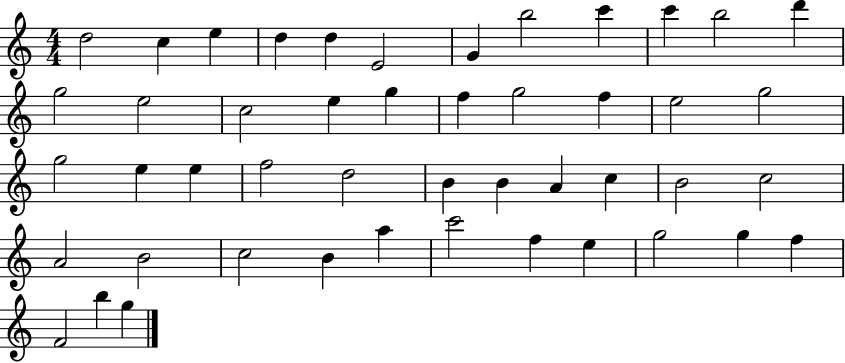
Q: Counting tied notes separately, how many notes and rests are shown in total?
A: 47